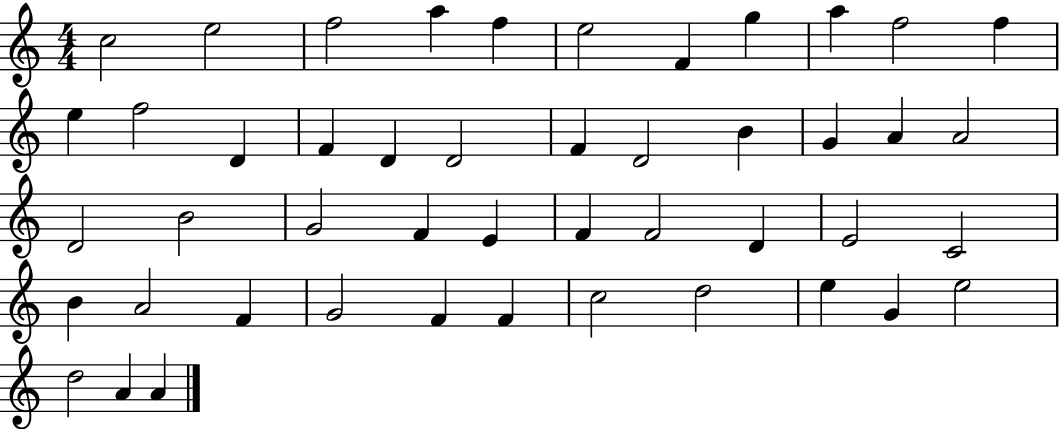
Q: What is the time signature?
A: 4/4